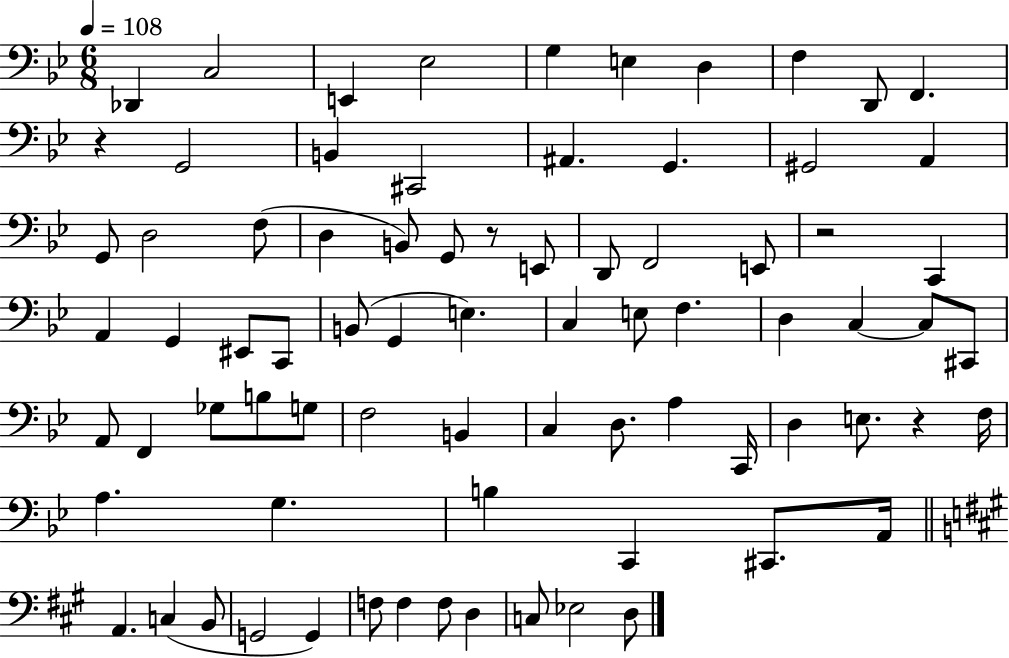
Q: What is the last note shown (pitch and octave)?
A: D3